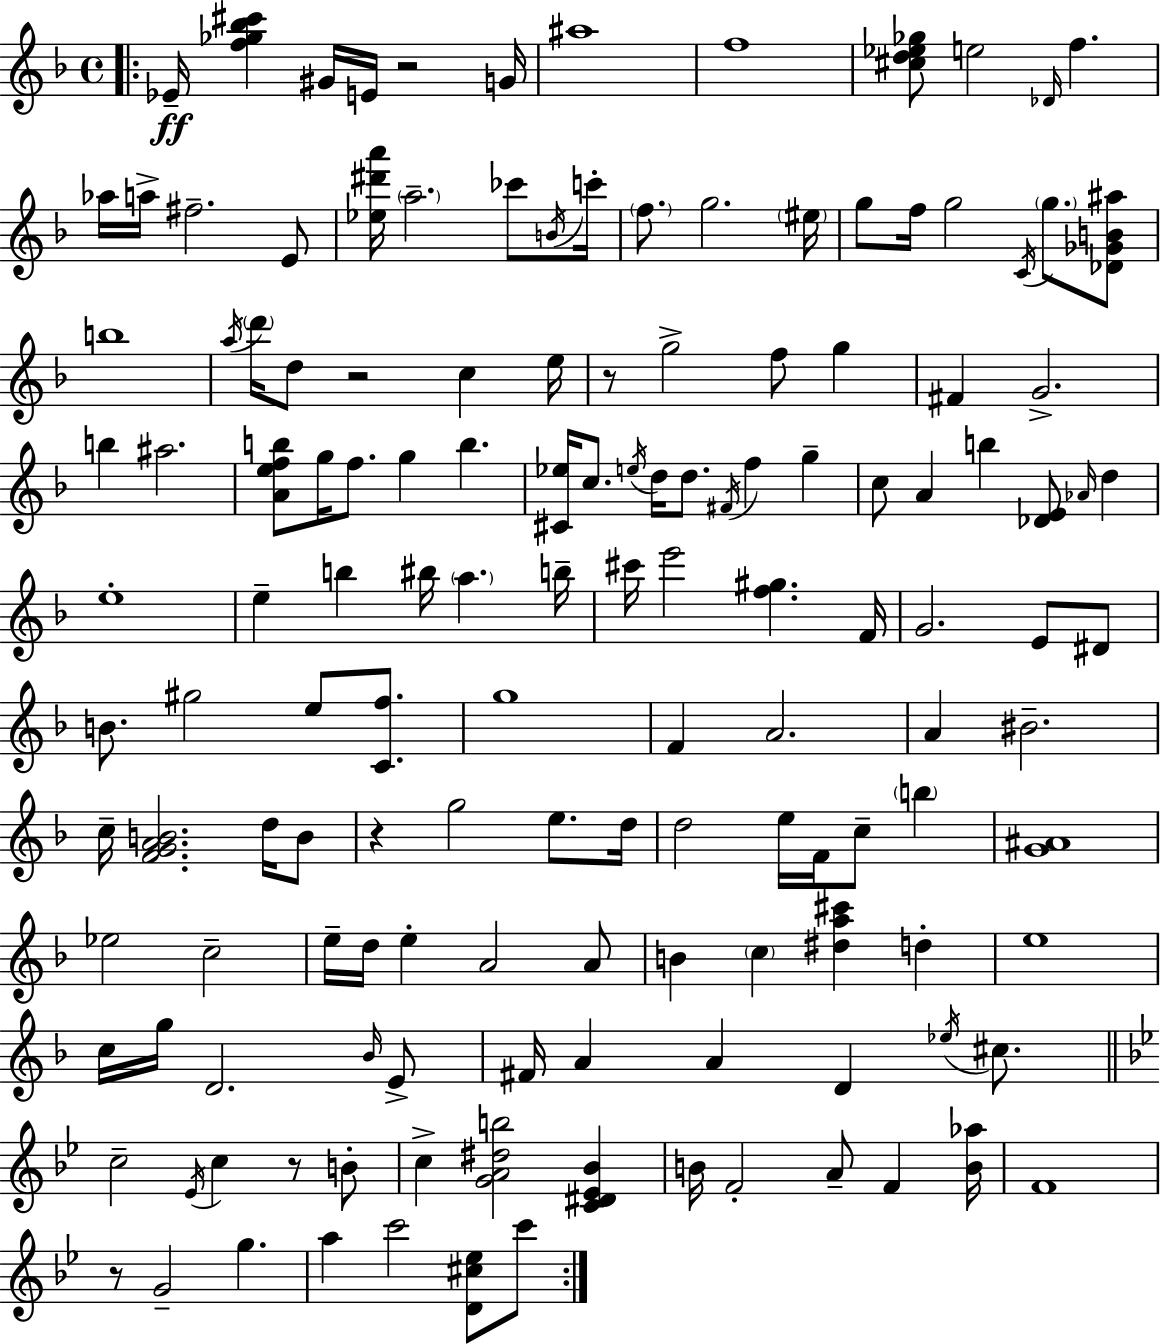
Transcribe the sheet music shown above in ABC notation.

X:1
T:
M:C
L:1/8
K:F
|: !ff!!tenuto!_E/2 [f_gb^c']2 ^G/2 =E/2 z4 =G/2 | ^a8 | f8 | [^cd_e_g] =e4 {_D/2} f3 |
_a/2 !accent!=a/2 !tenuto!^f6 E | [_e^d'a']/2 !tenuto!a6 _c' {/=B/2} .=c'/2 | f3/2 g6 ^e/2 | g f/2 g4 {/C/2} g3/2 [_D_G=B^a] |
=b8 | {/a/2} d'/2 d z4 c2 e/2 | z !accent!g4 f g2 | ^F2 !accent!G6 |
=b2 ^a6 | [Aef=b] g/2 f3/2 g2 =b3 | [^C_e]/2 =c3/2 {/=e/2} d/2 d3/2 {/^F/2} =f2 !tenuto!g2 | c A2 =b2 [_DE] {_A/2} =d2 |
.e8 | !tenuto!e2 =b2 ^b/2 a3 !tenuto!=b/2 | ^c'/2 e'4 [f^g]3 F/2 | G6 E ^D |
=B3/2 ^g4 e [Cf]3/2 | g8 | F2 A6 | A2 !tenuto!^B6 |
!tenuto!c/2 [FGA=B]6 d/2 =B | z2 g4 e3/2 d/2 | d4 e/2 F/2 !tenuto!c =b2 | [G^A]8 |
_e4 !tenuto!c4 | !tenuto!e/2 d/2 .e2 A4 A | =B2 c2 [^da^c']2 .=d2 | e8 |
c/2 g/2 D6 {B/2} !accent!E | ^F/2 A2 A2 D2 {/_e/2} ^c3/2 ||
K:Bb
!tenuto!c4 {/E/2} c2 z .=B | !accent!c2 [GA^d=b]4 [C^DE_B]2 | =B/2 .F4 !tenuto!A F2 [=B_a]/2 | F8 |
z !tenuto!G4 g3 | a2 c'4 [D^ce] =c' :|